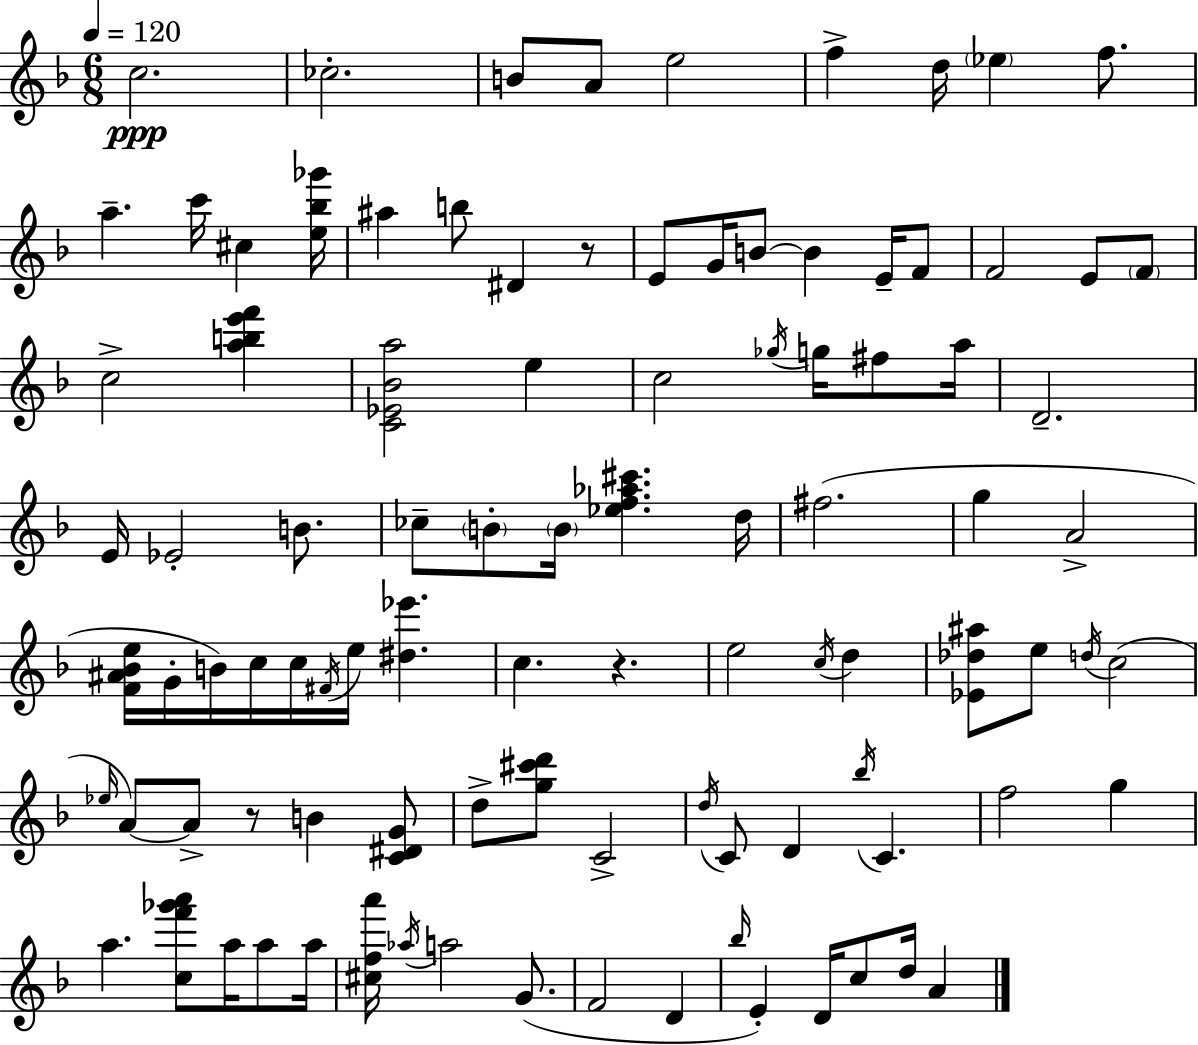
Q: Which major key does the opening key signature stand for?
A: F major